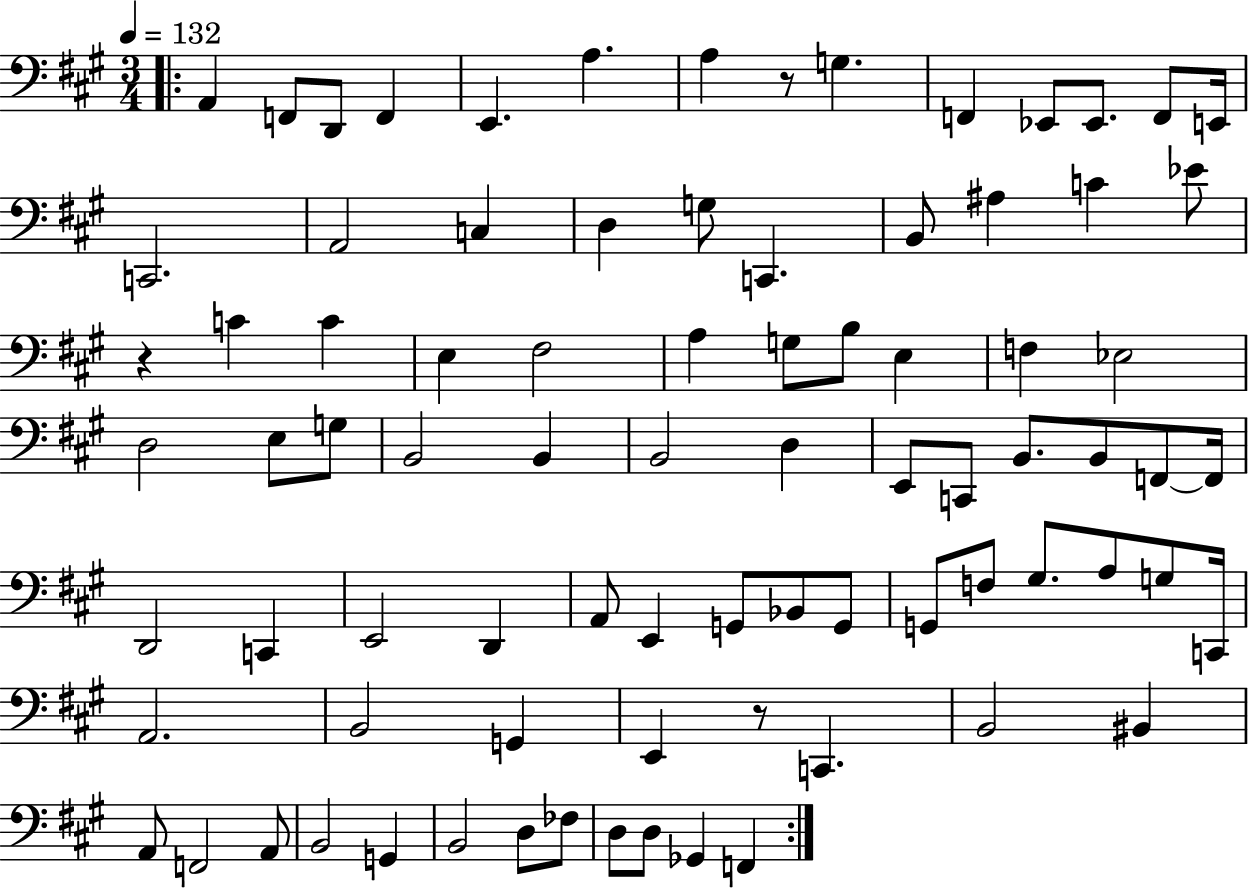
{
  \clef bass
  \numericTimeSignature
  \time 3/4
  \key a \major
  \tempo 4 = 132
  \repeat volta 2 { \bar ".|:" a,4 f,8 d,8 f,4 | e,4. a4. | a4 r8 g4. | f,4 ees,8 ees,8. f,8 e,16 | \break c,2. | a,2 c4 | d4 g8 c,4. | b,8 ais4 c'4 ees'8 | \break r4 c'4 c'4 | e4 fis2 | a4 g8 b8 e4 | f4 ees2 | \break d2 e8 g8 | b,2 b,4 | b,2 d4 | e,8 c,8 b,8. b,8 f,8~ f,16 | \break d,2 c,4 | e,2 d,4 | a,8 e,4 g,8 bes,8 g,8 | g,8 f8 gis8. a8 g8 c,16 | \break a,2. | b,2 g,4 | e,4 r8 c,4. | b,2 bis,4 | \break a,8 f,2 a,8 | b,2 g,4 | b,2 d8 fes8 | d8 d8 ges,4 f,4 | \break }
}